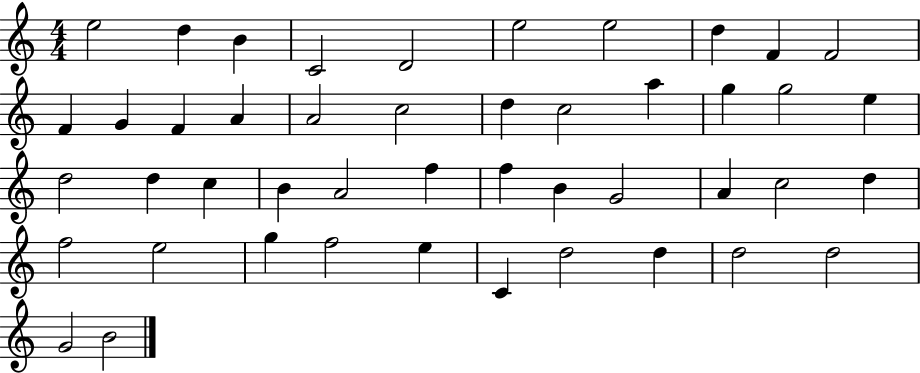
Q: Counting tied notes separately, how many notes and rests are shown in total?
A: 46